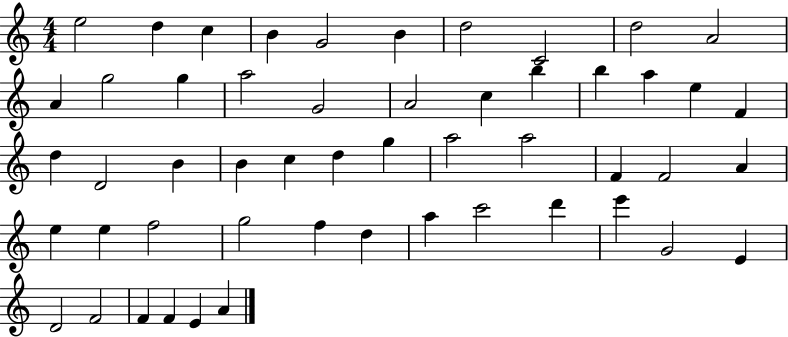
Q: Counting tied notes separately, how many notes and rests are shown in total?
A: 52